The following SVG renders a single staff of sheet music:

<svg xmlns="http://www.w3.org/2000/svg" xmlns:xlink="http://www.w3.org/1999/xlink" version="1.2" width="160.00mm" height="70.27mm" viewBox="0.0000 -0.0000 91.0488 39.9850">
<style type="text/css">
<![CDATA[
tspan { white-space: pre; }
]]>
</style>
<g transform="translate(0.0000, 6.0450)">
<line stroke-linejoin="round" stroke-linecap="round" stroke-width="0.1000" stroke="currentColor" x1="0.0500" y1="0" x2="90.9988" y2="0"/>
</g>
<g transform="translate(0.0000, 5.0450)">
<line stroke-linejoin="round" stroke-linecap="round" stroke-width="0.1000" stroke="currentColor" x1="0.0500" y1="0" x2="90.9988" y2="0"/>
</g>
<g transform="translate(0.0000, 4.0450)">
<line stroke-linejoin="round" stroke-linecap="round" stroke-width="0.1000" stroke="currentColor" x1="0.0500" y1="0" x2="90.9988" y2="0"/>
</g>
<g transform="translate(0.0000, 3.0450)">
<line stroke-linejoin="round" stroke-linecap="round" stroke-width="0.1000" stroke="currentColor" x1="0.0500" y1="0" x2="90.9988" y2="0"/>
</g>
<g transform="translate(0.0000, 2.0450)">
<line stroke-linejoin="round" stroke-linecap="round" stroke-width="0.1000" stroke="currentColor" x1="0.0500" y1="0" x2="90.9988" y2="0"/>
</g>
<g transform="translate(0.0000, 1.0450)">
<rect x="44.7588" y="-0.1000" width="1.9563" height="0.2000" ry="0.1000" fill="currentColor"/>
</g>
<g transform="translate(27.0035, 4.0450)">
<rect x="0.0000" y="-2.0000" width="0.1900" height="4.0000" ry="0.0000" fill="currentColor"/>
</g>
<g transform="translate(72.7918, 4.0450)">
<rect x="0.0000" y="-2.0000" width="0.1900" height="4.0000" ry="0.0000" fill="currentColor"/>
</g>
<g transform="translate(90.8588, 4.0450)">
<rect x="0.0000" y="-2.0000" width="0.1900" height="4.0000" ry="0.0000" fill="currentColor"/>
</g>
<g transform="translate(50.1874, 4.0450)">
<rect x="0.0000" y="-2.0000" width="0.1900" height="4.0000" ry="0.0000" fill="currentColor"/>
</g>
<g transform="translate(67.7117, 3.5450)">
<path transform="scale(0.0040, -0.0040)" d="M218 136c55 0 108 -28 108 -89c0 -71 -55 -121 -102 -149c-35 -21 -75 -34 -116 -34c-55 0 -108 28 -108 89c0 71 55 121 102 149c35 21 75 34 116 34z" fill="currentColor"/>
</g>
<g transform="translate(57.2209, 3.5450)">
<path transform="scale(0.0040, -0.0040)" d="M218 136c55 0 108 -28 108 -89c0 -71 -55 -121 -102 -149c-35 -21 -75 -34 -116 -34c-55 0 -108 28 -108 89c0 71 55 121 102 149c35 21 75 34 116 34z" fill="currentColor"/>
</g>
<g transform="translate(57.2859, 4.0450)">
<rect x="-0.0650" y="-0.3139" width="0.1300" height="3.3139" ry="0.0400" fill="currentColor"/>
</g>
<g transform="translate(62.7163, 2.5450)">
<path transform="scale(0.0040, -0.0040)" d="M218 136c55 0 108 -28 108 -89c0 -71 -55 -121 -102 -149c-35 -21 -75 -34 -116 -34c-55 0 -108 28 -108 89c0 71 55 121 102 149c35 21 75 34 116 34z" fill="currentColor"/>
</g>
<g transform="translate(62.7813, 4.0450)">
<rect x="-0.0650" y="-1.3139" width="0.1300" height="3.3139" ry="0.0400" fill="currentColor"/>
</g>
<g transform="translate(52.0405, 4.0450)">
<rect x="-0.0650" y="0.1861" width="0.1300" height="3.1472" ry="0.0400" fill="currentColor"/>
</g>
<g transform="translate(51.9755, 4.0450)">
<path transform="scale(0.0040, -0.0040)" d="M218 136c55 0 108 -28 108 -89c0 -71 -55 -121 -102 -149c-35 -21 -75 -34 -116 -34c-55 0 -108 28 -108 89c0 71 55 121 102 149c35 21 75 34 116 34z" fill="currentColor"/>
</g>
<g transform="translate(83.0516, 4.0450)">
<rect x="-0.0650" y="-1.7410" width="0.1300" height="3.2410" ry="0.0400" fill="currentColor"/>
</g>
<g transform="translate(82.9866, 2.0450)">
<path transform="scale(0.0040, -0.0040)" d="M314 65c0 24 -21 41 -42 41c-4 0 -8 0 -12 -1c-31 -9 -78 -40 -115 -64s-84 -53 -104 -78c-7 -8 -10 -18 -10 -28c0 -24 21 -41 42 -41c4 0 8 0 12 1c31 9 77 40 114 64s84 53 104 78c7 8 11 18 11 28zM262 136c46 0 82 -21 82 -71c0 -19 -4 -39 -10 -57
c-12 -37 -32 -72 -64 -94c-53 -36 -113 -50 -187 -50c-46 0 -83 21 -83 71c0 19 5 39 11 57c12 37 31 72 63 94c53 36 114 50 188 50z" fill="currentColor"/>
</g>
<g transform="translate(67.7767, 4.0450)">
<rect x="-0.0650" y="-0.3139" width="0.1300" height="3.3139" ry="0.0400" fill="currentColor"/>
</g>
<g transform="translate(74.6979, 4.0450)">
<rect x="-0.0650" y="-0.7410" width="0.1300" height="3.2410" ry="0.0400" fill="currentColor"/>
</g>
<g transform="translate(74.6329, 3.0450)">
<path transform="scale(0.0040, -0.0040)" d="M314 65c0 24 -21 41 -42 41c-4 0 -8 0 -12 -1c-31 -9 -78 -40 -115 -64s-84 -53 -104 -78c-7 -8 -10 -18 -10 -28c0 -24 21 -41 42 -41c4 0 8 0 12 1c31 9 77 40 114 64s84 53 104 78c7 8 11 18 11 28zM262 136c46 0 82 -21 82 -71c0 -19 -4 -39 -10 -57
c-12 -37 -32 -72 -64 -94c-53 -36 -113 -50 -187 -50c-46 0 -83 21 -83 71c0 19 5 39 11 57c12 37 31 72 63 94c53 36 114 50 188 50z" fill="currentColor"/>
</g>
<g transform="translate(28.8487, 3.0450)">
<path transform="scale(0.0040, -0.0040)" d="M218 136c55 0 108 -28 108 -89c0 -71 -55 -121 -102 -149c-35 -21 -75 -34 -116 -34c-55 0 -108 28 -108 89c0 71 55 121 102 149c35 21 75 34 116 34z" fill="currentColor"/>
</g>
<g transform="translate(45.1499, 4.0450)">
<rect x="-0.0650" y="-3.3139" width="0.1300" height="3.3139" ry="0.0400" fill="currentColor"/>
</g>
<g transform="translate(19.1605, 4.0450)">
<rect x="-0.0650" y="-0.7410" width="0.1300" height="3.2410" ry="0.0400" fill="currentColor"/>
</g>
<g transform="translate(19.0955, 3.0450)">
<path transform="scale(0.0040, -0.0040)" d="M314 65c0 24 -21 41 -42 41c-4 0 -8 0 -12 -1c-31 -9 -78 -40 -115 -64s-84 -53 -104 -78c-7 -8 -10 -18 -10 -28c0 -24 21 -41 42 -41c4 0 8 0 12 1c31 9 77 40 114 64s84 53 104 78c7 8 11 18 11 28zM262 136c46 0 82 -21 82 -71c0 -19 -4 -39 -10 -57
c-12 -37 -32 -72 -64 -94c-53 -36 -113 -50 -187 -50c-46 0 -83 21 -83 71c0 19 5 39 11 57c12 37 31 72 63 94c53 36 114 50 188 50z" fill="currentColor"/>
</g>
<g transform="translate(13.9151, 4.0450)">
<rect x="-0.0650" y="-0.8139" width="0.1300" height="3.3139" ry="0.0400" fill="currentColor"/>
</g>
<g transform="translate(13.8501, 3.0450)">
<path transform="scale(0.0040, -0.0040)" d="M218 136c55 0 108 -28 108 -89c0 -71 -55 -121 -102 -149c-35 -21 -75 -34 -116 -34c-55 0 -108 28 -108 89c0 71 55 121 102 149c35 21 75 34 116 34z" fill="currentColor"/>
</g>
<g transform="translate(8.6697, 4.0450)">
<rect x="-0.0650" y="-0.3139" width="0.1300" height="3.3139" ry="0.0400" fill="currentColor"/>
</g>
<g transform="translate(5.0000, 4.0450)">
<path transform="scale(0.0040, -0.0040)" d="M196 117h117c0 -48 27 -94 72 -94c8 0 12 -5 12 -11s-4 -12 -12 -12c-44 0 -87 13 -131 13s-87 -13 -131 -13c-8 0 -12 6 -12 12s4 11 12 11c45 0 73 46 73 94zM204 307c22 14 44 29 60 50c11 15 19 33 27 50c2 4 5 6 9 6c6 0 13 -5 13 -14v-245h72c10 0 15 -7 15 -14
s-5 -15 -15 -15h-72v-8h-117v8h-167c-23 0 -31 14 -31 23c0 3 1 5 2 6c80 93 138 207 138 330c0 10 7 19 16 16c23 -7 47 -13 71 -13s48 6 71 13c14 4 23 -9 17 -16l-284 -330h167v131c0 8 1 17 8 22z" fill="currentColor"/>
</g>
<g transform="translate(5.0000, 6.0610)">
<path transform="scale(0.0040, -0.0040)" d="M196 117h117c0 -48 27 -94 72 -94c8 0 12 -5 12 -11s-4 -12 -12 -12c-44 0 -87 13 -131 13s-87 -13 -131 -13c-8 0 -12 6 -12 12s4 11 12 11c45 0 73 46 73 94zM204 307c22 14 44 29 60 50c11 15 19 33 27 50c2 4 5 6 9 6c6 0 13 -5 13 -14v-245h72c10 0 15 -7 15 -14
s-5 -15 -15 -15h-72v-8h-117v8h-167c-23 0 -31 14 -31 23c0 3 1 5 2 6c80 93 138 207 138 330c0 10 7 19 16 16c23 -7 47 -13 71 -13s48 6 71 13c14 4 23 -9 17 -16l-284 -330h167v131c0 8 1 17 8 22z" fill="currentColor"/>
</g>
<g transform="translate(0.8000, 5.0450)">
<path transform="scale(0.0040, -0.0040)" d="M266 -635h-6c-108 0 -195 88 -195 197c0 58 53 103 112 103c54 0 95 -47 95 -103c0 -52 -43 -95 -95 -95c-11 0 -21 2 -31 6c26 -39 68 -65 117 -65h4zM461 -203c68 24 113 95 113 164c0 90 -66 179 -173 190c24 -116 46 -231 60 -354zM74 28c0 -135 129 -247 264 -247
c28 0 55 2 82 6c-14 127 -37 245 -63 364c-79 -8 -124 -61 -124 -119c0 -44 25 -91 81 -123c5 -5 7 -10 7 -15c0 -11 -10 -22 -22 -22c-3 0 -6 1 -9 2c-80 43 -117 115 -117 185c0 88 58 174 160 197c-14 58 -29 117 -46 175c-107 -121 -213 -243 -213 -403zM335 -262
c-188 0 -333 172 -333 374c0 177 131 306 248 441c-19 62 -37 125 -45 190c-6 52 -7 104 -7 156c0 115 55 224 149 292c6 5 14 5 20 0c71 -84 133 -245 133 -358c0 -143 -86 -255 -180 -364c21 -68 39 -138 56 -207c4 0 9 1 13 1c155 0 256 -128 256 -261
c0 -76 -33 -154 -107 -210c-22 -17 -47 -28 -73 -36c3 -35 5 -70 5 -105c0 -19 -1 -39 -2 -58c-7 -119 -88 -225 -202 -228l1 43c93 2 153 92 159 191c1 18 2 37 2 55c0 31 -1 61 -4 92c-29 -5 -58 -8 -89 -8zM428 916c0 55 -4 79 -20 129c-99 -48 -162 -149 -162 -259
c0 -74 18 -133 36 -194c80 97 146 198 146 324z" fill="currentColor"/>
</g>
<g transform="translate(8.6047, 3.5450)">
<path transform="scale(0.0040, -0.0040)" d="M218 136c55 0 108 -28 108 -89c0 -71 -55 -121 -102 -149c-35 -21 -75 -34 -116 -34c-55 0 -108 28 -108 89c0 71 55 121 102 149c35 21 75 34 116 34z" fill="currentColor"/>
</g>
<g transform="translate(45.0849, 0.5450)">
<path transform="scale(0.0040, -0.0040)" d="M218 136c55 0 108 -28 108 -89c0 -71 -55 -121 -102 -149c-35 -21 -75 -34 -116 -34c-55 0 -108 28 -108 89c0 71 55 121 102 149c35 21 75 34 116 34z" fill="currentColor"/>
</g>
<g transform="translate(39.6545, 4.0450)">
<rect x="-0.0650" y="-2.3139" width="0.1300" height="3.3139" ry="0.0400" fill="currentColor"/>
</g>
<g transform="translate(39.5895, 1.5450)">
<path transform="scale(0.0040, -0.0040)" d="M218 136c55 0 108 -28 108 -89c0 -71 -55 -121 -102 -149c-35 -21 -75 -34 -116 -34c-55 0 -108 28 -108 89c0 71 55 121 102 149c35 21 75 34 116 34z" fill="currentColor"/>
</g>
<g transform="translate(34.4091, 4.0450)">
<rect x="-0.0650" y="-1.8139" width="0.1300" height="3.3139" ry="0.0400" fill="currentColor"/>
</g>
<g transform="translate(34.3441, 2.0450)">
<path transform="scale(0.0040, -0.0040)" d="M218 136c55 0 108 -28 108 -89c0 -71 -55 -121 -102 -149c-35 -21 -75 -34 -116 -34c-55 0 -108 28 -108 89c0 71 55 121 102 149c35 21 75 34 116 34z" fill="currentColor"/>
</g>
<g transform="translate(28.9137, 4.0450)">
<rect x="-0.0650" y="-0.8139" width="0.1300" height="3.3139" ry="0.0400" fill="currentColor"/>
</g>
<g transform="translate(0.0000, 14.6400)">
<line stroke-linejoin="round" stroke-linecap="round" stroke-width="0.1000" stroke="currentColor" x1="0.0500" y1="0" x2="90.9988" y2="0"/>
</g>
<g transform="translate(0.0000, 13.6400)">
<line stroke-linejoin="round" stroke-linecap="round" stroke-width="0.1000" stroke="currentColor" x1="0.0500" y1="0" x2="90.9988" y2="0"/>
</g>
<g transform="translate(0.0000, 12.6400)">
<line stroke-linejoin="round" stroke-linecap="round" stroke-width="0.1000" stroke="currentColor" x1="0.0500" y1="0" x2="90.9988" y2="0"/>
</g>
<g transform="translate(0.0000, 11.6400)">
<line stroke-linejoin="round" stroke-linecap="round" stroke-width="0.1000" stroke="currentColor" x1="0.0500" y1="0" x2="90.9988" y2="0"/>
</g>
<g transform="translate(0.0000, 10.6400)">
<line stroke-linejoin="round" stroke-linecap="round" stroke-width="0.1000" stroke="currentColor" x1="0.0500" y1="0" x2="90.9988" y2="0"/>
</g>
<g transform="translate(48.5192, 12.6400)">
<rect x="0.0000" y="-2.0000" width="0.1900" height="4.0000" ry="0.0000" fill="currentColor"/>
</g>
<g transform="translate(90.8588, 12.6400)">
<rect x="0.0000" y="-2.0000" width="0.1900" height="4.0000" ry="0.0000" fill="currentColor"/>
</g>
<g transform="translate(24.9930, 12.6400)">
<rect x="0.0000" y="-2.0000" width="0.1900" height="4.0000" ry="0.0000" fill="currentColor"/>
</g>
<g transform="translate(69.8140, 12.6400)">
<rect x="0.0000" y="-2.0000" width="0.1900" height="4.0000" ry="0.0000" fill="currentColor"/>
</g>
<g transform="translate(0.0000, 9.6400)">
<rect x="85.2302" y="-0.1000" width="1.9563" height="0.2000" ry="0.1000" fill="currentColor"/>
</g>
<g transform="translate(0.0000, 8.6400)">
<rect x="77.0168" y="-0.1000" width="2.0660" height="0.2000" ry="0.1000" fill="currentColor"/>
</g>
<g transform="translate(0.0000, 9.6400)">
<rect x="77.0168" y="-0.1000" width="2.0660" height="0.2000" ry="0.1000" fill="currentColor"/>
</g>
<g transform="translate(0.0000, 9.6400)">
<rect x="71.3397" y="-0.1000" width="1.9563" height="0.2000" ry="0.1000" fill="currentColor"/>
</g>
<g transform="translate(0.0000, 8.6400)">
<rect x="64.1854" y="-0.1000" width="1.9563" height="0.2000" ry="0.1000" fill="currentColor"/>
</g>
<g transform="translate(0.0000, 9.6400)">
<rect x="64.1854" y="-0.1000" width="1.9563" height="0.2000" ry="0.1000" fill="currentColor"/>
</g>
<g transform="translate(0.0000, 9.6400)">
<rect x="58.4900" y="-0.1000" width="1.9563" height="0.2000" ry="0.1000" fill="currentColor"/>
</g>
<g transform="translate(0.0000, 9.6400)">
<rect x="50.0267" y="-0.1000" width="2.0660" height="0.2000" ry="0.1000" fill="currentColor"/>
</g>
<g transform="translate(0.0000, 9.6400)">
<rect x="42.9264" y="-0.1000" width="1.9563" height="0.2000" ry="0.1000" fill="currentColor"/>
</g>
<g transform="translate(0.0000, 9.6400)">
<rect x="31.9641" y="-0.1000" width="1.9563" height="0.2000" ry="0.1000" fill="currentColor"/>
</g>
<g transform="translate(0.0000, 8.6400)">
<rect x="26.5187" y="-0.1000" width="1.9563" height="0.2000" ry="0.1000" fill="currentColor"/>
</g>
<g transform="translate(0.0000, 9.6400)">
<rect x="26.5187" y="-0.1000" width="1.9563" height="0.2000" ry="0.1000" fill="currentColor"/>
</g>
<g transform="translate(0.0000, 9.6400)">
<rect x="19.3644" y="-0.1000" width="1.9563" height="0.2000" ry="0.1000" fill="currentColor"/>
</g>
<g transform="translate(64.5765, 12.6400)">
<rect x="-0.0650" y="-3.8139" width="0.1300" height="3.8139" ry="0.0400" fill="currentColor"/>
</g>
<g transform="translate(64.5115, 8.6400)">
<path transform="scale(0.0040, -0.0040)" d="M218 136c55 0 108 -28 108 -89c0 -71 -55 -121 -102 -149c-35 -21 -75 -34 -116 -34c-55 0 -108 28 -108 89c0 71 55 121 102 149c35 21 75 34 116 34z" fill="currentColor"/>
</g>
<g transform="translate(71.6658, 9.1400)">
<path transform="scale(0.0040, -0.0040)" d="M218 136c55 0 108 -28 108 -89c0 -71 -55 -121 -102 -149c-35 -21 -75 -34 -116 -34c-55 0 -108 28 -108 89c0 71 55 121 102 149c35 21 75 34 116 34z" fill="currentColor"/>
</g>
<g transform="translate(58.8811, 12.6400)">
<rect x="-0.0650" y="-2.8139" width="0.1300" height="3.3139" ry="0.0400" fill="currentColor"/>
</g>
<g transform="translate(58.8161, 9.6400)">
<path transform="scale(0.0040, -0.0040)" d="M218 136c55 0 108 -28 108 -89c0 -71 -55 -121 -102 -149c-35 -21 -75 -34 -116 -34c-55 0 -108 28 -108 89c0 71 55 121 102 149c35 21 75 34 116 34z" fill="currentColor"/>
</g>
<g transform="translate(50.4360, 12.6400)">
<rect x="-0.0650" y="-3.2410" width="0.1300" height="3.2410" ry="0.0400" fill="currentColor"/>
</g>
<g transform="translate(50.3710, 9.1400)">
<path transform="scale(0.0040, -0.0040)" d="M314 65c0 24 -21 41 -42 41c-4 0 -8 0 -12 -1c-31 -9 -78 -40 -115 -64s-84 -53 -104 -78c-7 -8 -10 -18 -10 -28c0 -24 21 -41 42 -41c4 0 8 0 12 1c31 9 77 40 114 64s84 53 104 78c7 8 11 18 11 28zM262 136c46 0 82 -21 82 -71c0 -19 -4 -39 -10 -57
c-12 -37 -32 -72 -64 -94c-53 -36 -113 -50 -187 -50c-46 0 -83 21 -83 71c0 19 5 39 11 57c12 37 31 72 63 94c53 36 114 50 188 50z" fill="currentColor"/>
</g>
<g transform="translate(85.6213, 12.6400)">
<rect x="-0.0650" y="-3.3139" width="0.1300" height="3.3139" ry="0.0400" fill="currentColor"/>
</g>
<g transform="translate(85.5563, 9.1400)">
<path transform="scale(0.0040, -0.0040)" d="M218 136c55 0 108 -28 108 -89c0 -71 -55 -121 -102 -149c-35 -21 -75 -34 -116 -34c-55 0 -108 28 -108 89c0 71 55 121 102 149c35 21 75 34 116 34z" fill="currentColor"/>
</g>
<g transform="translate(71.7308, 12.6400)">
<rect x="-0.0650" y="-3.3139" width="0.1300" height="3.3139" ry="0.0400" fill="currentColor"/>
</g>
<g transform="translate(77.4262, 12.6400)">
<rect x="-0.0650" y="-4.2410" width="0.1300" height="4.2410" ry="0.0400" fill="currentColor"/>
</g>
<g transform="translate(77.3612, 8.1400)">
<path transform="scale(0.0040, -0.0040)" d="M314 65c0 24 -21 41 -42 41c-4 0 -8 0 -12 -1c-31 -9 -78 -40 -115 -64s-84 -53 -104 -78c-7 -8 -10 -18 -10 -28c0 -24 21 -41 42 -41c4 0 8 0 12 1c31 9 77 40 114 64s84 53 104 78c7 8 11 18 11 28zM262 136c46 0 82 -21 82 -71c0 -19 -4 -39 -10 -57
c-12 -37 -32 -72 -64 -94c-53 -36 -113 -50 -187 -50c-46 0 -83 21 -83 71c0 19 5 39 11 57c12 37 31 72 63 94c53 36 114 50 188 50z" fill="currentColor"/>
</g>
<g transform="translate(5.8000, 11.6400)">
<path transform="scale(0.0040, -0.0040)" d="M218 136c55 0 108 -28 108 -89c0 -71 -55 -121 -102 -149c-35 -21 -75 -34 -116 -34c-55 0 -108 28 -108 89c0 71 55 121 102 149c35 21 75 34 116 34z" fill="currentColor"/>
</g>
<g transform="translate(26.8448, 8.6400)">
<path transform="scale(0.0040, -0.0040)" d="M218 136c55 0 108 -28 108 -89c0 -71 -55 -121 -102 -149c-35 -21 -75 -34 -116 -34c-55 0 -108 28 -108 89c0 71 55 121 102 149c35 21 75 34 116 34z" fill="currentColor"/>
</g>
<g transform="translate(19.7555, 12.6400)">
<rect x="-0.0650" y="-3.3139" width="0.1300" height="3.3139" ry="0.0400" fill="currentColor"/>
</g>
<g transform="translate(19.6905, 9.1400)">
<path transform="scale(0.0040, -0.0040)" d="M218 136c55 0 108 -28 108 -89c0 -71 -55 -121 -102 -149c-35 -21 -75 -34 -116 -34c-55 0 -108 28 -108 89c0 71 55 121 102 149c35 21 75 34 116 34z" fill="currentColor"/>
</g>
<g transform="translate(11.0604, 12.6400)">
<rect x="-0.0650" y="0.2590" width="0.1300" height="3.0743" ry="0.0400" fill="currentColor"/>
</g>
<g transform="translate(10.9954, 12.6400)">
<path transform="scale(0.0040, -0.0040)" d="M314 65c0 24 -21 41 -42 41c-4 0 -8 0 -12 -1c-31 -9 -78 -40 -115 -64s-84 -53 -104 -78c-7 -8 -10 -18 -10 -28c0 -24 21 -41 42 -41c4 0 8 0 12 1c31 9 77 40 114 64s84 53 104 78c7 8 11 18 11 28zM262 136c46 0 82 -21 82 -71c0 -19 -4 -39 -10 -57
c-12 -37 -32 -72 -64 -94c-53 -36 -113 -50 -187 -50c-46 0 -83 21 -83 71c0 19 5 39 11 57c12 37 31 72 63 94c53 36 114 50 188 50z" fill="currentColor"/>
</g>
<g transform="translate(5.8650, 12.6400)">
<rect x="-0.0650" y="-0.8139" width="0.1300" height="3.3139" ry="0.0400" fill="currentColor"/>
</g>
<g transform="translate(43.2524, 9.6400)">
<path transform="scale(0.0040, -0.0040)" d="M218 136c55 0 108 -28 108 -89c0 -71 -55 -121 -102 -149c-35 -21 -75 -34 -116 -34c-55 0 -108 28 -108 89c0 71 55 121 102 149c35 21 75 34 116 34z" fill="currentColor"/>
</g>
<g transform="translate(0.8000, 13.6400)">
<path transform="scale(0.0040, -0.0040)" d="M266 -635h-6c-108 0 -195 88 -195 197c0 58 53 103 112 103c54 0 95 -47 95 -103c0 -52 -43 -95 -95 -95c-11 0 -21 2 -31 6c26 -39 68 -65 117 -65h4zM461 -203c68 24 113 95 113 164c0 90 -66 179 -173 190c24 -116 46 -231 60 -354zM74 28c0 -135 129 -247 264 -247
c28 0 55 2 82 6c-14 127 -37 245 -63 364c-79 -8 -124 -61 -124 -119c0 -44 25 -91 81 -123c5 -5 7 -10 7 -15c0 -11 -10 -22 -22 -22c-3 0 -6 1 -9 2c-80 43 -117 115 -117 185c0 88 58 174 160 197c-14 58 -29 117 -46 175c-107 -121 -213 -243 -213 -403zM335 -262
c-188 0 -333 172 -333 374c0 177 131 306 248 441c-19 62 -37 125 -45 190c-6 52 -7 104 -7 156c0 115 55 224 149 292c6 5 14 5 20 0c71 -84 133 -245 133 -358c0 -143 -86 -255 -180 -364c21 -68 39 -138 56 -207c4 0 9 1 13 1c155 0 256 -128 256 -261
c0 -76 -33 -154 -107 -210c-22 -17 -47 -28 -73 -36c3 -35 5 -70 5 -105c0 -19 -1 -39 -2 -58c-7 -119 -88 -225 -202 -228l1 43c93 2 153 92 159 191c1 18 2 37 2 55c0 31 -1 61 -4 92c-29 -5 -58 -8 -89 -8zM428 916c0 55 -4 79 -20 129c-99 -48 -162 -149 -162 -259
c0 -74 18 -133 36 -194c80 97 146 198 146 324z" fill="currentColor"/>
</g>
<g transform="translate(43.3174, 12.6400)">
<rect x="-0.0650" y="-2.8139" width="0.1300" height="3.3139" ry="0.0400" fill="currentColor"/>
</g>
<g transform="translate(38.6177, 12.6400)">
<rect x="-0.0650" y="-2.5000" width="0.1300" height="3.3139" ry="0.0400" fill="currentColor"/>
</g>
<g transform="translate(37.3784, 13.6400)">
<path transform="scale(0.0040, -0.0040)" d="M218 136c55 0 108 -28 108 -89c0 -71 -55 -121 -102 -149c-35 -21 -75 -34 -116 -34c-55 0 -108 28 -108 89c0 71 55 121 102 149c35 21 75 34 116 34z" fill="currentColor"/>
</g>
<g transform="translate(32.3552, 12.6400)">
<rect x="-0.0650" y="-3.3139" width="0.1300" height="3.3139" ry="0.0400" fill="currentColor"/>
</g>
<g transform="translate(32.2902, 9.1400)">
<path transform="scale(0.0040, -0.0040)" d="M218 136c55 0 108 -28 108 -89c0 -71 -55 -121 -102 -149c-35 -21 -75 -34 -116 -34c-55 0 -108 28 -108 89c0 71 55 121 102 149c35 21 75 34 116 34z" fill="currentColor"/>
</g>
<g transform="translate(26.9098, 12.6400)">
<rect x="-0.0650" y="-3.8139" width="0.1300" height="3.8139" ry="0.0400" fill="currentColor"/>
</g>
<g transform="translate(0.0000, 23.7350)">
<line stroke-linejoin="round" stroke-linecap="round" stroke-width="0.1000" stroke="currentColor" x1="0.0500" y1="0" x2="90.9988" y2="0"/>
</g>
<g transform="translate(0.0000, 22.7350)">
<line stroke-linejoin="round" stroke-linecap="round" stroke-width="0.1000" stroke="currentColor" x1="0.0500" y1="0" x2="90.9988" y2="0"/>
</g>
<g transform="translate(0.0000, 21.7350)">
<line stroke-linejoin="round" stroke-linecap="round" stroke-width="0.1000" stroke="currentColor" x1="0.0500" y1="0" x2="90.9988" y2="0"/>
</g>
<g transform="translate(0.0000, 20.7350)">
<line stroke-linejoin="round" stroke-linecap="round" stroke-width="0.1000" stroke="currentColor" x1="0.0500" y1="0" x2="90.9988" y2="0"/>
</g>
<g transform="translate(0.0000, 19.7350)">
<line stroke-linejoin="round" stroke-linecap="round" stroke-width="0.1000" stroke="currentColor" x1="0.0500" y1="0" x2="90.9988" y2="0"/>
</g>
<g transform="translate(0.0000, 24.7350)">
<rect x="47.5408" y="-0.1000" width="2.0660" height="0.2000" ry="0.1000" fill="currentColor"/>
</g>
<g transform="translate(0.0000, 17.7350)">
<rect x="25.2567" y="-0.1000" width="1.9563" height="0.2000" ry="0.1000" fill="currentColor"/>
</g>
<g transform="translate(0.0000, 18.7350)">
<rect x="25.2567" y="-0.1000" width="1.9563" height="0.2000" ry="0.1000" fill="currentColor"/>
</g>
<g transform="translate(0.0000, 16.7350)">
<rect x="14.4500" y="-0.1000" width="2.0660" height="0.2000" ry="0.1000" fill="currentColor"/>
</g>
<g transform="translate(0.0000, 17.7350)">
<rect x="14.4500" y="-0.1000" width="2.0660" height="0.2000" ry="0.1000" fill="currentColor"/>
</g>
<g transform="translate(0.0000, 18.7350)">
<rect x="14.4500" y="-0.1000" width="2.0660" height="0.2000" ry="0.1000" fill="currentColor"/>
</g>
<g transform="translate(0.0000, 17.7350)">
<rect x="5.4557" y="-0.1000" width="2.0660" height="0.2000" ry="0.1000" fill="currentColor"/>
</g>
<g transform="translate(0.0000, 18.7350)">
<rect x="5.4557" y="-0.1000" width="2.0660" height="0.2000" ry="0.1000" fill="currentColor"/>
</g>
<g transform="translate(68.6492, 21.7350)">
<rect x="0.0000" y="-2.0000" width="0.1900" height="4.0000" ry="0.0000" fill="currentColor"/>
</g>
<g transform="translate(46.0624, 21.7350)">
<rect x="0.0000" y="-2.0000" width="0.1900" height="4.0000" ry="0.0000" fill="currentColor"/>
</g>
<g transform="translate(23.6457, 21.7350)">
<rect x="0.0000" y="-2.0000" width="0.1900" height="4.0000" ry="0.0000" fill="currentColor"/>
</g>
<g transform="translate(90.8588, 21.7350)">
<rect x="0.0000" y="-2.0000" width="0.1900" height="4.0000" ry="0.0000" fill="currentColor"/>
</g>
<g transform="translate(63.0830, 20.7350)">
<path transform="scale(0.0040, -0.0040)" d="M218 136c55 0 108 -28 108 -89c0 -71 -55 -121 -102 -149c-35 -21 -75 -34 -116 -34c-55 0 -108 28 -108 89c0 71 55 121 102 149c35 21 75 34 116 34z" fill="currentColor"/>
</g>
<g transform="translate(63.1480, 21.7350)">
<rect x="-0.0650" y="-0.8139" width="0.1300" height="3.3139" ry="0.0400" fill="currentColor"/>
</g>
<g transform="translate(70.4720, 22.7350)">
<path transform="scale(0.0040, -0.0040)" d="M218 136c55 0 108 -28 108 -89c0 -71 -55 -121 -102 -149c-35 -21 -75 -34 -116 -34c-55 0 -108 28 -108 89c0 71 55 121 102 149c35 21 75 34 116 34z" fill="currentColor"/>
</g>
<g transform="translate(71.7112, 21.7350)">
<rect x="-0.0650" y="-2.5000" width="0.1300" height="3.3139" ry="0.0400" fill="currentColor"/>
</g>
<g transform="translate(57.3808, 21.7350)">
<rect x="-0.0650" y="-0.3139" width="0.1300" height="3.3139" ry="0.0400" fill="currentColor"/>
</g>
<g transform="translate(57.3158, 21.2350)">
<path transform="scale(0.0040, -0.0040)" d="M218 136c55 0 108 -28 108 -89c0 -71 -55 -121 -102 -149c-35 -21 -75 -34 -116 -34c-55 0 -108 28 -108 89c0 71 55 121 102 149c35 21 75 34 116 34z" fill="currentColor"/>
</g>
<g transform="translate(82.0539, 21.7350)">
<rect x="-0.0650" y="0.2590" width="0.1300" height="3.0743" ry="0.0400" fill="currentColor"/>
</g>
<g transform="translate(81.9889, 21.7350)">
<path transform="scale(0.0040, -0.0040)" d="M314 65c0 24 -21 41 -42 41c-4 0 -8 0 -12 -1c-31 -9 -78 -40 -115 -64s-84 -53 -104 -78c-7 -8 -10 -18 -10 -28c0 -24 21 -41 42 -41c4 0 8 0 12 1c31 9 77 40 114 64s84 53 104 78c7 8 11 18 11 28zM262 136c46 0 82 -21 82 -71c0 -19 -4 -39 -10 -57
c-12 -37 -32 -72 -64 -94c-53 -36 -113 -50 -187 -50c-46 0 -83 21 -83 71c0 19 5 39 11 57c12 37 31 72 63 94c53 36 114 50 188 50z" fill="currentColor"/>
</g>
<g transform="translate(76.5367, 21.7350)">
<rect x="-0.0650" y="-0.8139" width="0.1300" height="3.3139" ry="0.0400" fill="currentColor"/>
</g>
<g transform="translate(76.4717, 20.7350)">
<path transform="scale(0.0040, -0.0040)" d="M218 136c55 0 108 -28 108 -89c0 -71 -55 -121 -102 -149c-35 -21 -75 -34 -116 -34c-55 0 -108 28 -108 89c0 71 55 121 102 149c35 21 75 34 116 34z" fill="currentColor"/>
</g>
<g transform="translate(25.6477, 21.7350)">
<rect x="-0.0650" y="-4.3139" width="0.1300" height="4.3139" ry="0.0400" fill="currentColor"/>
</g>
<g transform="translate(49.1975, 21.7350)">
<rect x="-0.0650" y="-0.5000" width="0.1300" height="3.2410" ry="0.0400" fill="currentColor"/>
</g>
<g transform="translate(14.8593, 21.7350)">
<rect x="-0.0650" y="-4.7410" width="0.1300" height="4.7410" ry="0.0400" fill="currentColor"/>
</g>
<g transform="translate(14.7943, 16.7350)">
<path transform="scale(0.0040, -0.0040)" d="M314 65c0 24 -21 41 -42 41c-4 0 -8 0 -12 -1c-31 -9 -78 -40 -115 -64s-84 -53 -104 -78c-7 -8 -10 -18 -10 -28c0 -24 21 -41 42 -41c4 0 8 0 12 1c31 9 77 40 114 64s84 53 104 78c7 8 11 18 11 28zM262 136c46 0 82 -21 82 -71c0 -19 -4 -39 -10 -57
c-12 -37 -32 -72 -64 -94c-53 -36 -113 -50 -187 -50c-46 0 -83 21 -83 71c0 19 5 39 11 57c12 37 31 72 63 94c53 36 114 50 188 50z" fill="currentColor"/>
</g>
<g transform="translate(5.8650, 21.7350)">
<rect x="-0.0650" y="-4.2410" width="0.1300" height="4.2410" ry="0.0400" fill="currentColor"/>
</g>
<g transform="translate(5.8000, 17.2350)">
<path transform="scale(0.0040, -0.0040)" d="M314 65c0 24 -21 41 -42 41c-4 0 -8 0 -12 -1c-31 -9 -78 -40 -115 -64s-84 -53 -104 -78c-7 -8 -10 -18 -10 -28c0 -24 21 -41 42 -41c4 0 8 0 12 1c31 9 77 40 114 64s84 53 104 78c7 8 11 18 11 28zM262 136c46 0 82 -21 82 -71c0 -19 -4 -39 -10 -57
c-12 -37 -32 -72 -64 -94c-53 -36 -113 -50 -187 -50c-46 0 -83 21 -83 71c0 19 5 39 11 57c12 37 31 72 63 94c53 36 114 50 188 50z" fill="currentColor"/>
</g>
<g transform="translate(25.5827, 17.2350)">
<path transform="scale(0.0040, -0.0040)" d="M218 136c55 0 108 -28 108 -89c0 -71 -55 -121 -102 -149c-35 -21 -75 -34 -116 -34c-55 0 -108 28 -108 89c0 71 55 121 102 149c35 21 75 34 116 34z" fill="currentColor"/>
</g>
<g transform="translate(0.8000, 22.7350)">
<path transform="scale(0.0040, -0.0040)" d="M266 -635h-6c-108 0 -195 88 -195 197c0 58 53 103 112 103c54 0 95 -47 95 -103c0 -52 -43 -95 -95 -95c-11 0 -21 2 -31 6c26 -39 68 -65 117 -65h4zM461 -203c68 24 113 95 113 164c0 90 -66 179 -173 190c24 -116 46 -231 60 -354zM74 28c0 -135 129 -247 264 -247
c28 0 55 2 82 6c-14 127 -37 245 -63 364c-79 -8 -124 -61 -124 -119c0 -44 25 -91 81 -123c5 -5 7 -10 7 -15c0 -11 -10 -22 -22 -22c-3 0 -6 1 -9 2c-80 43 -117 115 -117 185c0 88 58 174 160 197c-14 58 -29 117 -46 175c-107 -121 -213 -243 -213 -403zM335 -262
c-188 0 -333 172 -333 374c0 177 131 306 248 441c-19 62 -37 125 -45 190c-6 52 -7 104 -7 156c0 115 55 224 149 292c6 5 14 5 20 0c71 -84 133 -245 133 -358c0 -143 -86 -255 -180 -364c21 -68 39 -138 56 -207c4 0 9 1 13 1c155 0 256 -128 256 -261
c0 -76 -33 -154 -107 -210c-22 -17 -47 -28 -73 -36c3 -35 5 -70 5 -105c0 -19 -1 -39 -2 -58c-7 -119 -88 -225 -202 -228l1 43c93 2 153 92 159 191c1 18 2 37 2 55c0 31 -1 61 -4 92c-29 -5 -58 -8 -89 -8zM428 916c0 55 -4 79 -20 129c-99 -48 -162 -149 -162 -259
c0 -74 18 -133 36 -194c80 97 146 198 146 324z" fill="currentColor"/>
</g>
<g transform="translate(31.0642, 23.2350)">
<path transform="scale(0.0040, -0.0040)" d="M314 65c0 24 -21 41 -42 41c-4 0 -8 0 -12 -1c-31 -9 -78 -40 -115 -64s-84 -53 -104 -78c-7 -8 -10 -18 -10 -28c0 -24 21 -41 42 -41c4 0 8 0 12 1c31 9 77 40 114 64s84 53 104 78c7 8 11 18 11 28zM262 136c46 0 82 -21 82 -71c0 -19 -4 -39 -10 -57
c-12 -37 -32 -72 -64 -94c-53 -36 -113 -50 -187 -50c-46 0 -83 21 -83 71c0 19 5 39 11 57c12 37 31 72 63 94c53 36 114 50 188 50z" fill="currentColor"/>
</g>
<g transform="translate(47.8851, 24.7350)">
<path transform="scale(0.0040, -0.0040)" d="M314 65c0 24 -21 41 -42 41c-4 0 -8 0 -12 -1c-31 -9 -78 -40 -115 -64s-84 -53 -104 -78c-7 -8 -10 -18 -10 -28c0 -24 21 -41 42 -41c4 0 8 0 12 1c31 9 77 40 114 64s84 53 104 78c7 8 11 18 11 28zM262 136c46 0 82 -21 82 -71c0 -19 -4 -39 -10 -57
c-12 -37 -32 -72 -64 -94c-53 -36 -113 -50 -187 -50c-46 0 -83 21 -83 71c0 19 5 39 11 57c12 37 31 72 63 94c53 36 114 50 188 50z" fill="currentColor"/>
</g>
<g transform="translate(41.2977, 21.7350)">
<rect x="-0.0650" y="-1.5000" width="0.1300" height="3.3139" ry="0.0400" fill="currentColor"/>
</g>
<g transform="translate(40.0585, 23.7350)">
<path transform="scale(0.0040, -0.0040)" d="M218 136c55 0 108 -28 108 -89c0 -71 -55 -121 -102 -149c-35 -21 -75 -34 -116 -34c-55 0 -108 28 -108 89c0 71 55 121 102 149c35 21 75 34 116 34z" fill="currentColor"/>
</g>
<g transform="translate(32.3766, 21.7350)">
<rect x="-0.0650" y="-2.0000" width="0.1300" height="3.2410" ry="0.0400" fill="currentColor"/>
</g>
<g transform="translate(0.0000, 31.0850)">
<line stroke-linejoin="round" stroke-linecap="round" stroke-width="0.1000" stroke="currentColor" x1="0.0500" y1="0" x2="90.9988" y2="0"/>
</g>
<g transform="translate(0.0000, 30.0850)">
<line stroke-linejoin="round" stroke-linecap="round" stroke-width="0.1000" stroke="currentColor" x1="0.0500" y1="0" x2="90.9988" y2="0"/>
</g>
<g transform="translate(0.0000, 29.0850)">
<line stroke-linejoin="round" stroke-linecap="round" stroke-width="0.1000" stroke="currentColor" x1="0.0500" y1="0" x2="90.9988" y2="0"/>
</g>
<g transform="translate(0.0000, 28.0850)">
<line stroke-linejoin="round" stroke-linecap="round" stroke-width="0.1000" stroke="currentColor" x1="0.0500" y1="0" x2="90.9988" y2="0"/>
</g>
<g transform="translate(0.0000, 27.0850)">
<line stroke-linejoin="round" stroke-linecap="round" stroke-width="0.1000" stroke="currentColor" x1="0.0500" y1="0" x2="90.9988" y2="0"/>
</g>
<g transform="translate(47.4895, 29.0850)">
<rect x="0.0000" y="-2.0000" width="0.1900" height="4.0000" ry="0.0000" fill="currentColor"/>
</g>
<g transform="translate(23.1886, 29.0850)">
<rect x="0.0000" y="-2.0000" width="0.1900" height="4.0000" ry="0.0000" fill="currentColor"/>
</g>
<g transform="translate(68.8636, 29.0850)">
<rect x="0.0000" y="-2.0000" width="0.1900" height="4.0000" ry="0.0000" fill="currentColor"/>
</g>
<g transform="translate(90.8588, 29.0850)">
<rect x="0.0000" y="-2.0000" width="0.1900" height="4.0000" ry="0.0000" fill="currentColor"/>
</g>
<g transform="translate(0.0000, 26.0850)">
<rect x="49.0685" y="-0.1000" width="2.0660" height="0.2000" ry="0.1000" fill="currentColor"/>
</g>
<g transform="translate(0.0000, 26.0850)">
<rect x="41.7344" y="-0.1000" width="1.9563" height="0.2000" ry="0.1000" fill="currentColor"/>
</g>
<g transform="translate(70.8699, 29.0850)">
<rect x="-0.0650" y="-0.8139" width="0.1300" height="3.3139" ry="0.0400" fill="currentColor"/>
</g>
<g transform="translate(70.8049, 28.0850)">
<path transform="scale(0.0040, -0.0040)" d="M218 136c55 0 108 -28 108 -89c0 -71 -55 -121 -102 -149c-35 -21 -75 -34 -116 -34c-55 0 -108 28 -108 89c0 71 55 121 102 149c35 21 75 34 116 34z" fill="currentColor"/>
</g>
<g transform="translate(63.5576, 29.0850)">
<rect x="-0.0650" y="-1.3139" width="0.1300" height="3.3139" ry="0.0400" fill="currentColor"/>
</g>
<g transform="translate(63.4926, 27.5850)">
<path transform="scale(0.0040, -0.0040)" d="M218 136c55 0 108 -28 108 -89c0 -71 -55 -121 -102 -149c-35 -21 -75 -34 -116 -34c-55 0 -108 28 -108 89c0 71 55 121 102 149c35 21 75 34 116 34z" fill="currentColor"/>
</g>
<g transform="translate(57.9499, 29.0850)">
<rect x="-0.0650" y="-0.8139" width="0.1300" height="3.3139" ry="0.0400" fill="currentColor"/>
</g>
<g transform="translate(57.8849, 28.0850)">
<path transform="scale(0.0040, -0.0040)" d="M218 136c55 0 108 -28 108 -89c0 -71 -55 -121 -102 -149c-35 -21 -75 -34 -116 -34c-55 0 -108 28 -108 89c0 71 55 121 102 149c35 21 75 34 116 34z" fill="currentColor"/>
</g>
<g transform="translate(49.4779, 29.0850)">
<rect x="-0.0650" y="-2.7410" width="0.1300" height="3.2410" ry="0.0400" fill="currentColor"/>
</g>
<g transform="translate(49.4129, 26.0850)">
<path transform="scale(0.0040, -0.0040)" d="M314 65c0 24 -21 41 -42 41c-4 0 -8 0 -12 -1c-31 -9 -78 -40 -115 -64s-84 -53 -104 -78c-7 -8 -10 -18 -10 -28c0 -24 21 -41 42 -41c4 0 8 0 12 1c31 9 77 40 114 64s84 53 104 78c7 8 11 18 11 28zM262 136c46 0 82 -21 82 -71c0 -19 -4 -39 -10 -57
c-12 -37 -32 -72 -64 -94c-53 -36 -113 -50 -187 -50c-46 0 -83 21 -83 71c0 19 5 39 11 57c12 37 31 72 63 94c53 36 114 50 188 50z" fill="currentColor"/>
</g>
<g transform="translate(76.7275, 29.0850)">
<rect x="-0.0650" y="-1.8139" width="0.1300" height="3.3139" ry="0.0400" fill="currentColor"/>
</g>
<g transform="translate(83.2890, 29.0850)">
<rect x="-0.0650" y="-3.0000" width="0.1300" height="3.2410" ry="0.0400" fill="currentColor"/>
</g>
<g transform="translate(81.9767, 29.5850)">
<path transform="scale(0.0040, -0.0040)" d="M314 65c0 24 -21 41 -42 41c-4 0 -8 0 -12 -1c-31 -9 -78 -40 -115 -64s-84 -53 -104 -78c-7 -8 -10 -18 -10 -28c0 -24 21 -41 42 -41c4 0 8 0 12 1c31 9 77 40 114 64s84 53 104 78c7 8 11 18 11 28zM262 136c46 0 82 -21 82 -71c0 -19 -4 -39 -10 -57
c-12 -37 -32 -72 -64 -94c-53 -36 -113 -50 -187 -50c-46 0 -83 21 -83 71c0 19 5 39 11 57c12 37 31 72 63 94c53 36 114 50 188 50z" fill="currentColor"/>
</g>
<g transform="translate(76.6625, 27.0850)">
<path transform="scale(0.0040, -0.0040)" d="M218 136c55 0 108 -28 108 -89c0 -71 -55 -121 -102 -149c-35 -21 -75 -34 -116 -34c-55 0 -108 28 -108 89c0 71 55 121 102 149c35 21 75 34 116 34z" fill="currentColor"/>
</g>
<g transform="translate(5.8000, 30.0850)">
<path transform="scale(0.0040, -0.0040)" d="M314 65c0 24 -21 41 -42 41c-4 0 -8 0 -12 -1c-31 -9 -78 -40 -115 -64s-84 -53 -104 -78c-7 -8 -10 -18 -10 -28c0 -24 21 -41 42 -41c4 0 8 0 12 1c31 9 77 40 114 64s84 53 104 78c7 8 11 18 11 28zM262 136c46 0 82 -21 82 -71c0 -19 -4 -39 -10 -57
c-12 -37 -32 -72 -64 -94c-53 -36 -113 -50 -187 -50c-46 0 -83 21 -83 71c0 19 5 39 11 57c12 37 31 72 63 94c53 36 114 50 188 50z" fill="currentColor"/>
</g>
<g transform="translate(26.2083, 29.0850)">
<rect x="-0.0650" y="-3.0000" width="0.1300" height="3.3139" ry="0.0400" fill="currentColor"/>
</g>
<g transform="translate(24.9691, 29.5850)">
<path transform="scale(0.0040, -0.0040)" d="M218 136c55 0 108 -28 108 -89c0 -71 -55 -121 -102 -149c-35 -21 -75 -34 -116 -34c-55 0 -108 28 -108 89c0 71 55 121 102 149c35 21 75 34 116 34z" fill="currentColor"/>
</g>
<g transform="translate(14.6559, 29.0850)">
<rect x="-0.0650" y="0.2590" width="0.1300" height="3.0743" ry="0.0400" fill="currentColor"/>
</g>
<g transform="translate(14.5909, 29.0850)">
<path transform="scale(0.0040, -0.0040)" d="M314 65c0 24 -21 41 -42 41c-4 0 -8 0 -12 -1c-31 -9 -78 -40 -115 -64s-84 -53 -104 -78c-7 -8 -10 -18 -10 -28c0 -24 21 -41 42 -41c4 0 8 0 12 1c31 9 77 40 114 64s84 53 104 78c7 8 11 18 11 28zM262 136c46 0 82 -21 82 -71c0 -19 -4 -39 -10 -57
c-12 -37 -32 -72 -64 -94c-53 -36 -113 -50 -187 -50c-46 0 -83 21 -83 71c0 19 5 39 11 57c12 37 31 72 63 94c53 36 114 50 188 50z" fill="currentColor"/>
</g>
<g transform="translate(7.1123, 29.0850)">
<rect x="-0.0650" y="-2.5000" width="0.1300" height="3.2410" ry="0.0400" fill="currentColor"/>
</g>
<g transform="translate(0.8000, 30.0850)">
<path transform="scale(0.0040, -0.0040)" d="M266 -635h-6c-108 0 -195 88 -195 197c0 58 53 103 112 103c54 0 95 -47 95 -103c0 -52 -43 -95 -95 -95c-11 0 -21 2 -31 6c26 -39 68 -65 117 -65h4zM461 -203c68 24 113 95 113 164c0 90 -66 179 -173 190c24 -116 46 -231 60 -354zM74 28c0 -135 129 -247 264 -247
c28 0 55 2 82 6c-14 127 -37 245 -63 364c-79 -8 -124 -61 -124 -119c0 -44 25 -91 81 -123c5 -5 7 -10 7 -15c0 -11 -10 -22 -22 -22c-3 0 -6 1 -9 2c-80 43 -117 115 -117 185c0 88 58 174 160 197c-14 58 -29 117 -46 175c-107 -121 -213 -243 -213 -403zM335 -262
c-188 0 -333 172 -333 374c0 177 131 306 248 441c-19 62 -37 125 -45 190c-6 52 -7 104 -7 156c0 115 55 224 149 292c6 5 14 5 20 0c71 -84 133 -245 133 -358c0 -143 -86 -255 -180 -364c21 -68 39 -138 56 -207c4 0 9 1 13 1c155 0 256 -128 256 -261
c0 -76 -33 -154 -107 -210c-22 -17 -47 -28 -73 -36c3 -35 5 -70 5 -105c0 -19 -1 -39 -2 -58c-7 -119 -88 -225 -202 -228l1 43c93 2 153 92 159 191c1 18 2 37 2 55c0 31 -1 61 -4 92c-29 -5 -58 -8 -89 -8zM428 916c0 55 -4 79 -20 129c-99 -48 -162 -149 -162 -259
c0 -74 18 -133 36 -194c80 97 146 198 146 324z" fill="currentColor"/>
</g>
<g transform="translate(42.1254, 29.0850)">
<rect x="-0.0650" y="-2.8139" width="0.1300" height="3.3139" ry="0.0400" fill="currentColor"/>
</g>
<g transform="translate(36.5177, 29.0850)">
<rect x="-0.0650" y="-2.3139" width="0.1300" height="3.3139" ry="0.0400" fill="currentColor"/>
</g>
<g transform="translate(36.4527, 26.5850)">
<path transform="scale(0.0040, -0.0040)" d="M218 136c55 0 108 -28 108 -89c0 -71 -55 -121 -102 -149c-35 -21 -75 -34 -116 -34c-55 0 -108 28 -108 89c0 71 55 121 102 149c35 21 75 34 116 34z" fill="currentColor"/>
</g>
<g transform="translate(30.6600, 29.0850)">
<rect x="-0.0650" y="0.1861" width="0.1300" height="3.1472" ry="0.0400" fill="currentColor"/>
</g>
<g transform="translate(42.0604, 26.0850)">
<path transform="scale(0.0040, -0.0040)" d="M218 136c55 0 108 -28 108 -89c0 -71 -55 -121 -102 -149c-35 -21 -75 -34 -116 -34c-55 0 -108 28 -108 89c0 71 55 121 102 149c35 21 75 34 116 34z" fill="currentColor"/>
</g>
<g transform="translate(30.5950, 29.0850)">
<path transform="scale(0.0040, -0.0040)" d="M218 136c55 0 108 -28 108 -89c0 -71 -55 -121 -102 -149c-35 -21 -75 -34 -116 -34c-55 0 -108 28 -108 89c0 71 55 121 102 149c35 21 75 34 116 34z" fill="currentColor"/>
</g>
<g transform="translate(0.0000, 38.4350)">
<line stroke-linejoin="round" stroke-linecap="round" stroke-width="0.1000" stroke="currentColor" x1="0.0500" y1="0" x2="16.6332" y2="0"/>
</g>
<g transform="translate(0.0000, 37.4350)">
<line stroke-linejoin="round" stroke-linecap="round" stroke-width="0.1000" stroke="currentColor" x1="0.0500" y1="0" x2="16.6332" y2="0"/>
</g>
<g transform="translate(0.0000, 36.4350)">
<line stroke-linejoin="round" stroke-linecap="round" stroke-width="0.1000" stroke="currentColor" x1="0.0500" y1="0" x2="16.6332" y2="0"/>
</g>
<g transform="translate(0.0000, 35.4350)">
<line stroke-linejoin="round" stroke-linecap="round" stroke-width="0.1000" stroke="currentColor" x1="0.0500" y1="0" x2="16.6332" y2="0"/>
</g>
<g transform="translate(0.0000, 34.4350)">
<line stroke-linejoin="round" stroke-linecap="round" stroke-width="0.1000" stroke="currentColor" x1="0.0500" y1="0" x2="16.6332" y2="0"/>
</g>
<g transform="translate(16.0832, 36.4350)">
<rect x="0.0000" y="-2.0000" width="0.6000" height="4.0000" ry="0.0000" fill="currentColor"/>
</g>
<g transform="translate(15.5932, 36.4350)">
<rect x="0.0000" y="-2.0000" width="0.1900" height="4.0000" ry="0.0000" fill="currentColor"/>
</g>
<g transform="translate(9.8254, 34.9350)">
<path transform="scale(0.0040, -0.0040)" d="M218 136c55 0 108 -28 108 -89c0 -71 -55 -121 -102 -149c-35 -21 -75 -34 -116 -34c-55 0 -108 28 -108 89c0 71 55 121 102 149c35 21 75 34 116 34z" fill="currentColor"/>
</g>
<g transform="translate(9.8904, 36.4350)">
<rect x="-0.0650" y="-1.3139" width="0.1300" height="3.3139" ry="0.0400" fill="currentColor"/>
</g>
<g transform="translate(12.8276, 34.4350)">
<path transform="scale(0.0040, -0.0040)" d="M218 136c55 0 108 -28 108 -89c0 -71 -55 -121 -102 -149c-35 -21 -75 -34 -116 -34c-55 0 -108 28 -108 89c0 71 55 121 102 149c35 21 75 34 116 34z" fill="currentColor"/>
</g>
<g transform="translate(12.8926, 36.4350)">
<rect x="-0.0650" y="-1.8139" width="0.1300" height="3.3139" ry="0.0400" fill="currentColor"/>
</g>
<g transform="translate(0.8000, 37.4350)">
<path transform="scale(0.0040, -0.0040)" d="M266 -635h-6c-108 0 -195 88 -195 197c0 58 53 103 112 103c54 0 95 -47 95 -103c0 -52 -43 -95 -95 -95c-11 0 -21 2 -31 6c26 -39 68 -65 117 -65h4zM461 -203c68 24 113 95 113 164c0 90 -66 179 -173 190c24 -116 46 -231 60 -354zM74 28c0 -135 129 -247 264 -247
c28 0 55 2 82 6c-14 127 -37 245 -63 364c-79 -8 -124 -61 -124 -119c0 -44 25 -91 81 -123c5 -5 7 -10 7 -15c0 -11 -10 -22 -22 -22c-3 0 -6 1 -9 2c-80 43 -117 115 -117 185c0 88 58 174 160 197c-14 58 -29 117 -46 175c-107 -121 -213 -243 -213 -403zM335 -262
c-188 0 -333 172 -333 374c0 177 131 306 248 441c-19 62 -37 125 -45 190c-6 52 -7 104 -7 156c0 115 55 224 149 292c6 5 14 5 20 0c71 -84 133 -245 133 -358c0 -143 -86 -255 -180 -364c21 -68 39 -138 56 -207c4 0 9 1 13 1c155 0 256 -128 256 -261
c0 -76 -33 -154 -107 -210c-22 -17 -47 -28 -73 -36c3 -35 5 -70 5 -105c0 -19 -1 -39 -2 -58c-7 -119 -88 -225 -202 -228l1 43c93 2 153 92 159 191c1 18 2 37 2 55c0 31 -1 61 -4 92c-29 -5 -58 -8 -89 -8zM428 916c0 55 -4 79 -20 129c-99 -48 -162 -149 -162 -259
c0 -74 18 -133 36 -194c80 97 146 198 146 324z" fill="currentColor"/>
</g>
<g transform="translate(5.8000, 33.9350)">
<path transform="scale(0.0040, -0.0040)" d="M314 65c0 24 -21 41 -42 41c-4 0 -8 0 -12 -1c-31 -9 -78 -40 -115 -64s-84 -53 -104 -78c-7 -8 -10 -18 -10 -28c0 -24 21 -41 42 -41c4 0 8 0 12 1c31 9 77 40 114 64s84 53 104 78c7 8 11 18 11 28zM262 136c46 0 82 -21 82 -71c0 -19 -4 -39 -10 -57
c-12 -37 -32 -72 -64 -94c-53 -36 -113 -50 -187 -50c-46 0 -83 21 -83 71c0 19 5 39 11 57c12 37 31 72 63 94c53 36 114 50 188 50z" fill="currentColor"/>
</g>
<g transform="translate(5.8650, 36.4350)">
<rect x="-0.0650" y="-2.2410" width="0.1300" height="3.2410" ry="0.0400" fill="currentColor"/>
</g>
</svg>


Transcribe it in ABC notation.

X:1
T:
M:4/4
L:1/8
K:C
c2 d2 d4 | d2 f2 g2 b2 | B2 c2 e2 c2 | d4 f4 |
d2 B4 b2 | c'2 b2 G2 a2 | b4 a2 c'2 | b2 d'4 b2 |
d'4 e'4 | d'2 F4 E2 | C4 c2 d2 | G2 d2 B4 |
G4 B4 | A2 B2 g2 a2 | a4 d2 e2 | d2 f2 A4 |
g4 e2 f2 |]